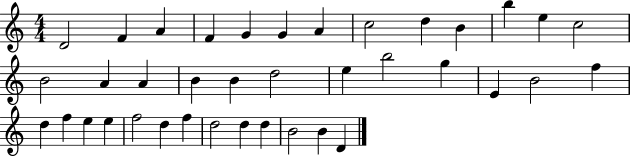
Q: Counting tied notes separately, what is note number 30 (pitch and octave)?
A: F5